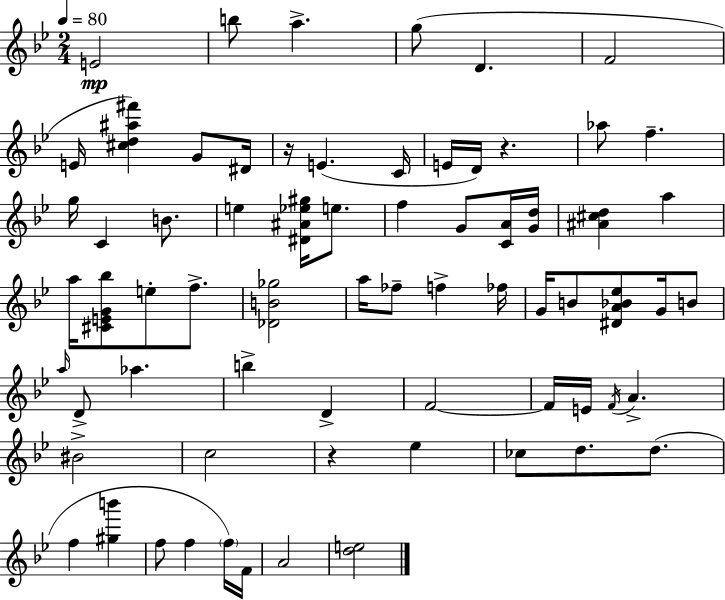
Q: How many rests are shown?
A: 3